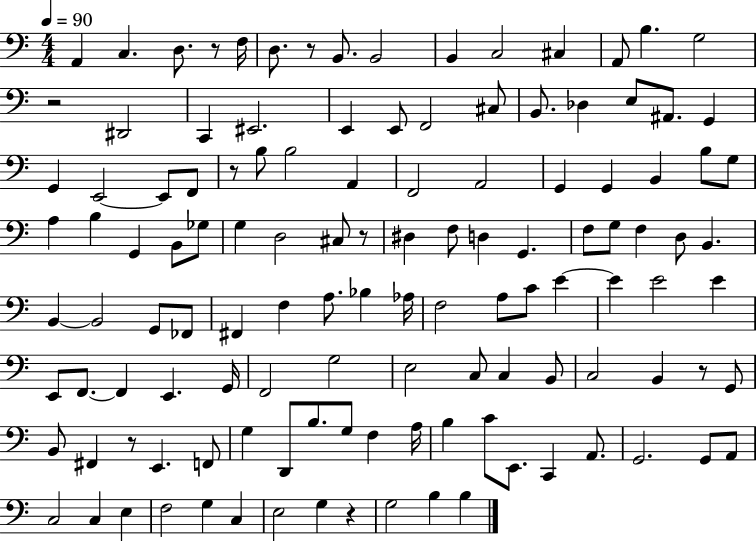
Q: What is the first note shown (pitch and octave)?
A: A2